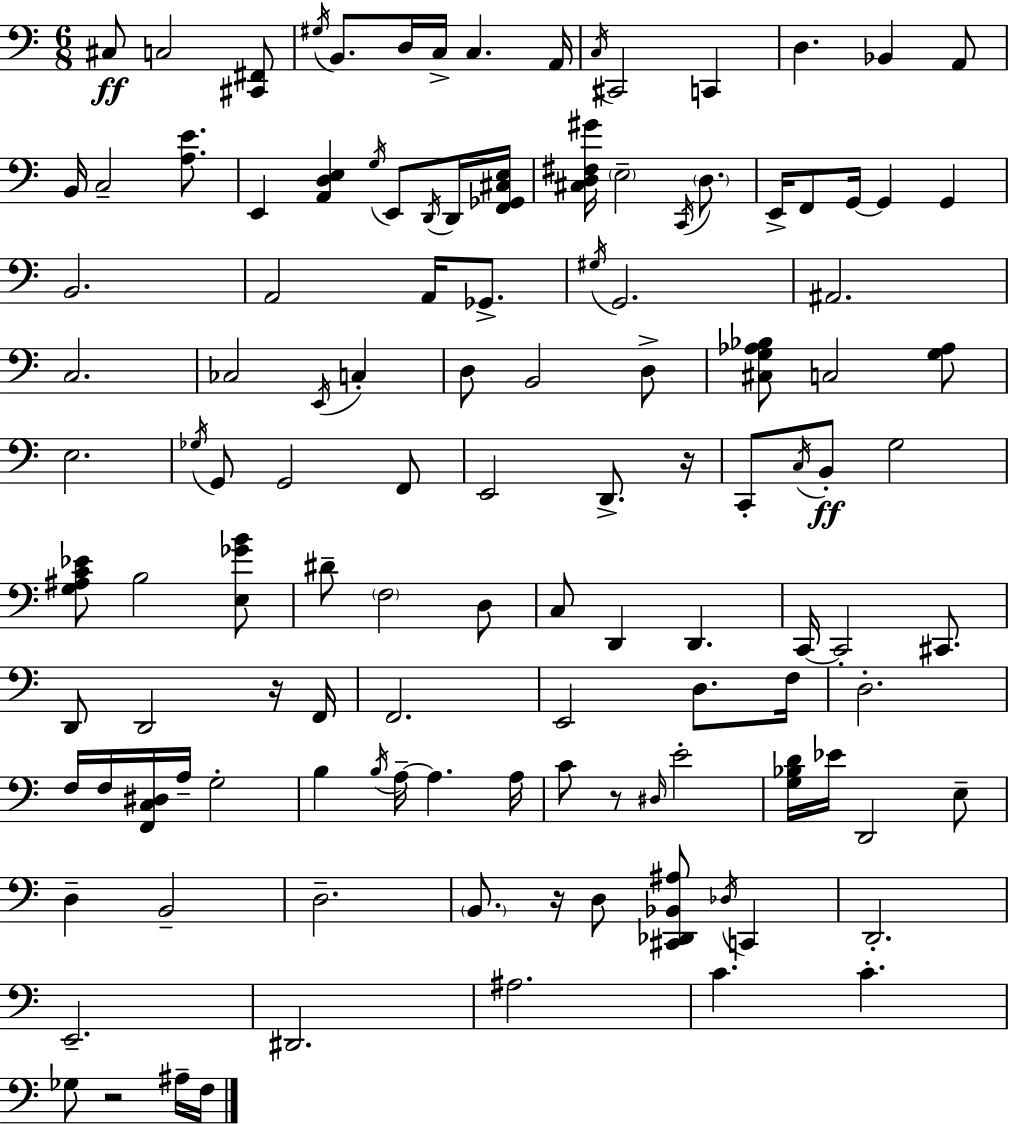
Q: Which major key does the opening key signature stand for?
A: C major